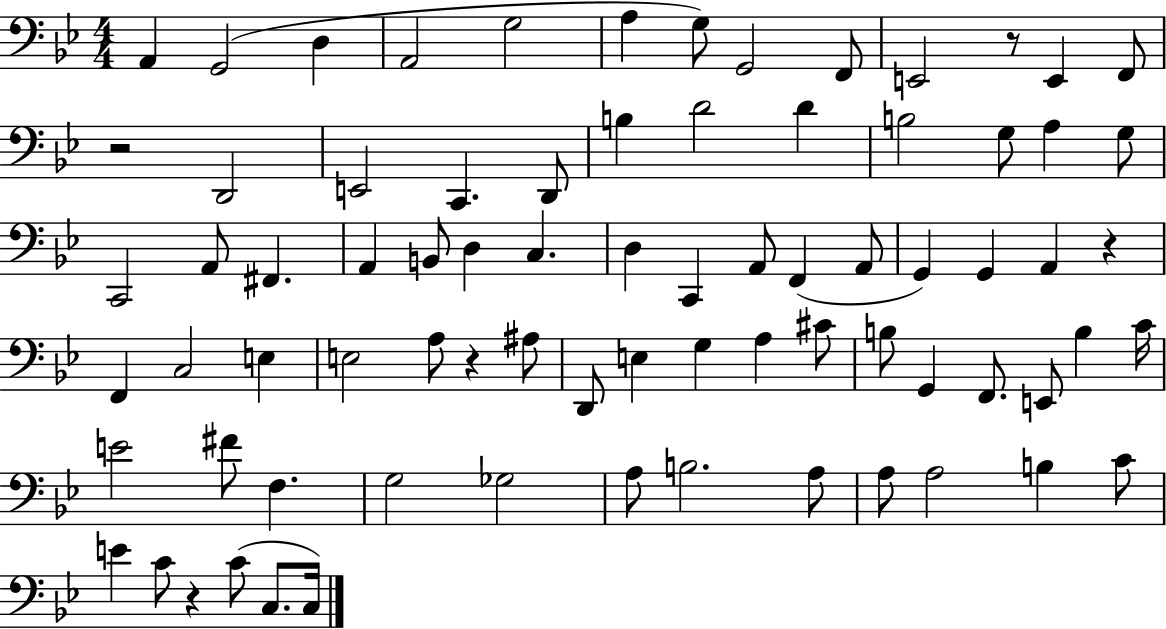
A2/q G2/h D3/q A2/h G3/h A3/q G3/e G2/h F2/e E2/h R/e E2/q F2/e R/h D2/h E2/h C2/q. D2/e B3/q D4/h D4/q B3/h G3/e A3/q G3/e C2/h A2/e F#2/q. A2/q B2/e D3/q C3/q. D3/q C2/q A2/e F2/q A2/e G2/q G2/q A2/q R/q F2/q C3/h E3/q E3/h A3/e R/q A#3/e D2/e E3/q G3/q A3/q C#4/e B3/e G2/q F2/e. E2/e B3/q C4/s E4/h F#4/e F3/q. G3/h Gb3/h A3/e B3/h. A3/e A3/e A3/h B3/q C4/e E4/q C4/e R/q C4/e C3/e. C3/s